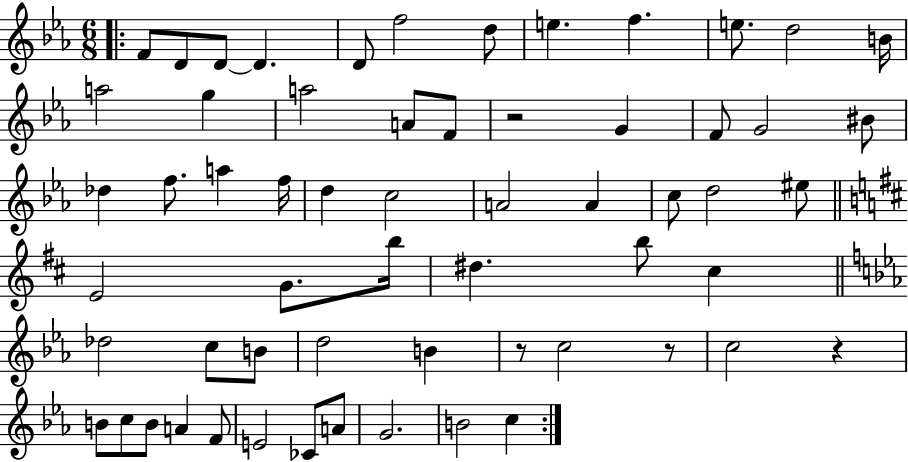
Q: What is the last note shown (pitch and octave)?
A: C5